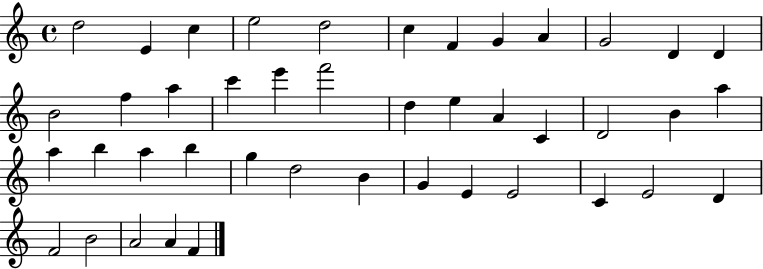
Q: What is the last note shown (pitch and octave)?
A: F4